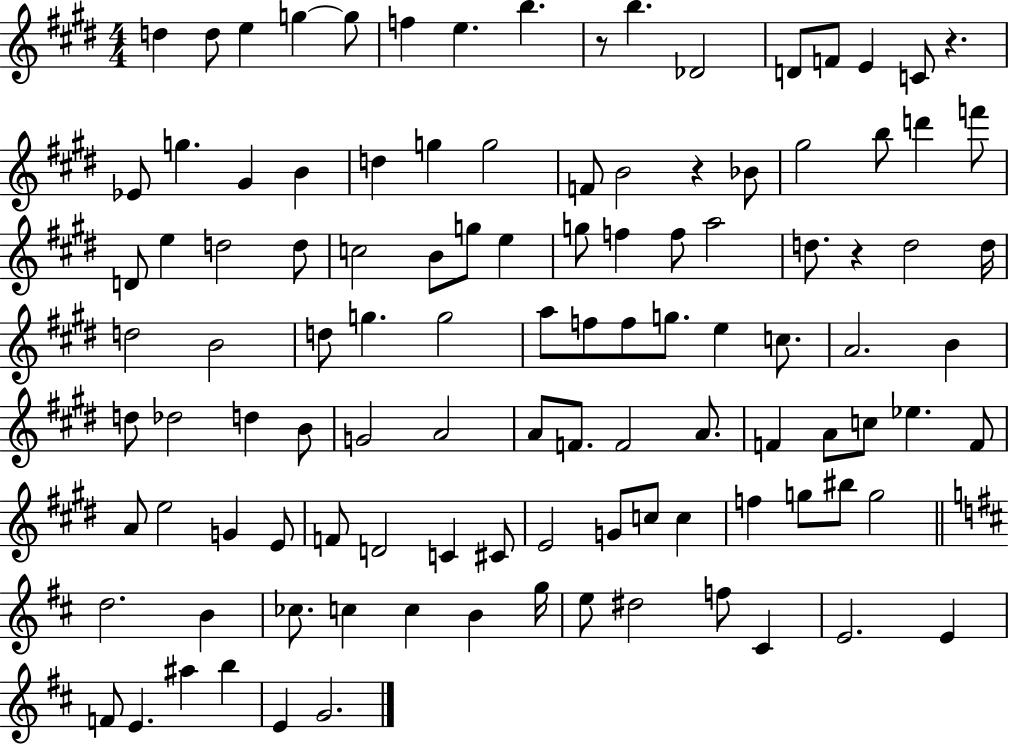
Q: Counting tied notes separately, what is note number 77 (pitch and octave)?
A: D4